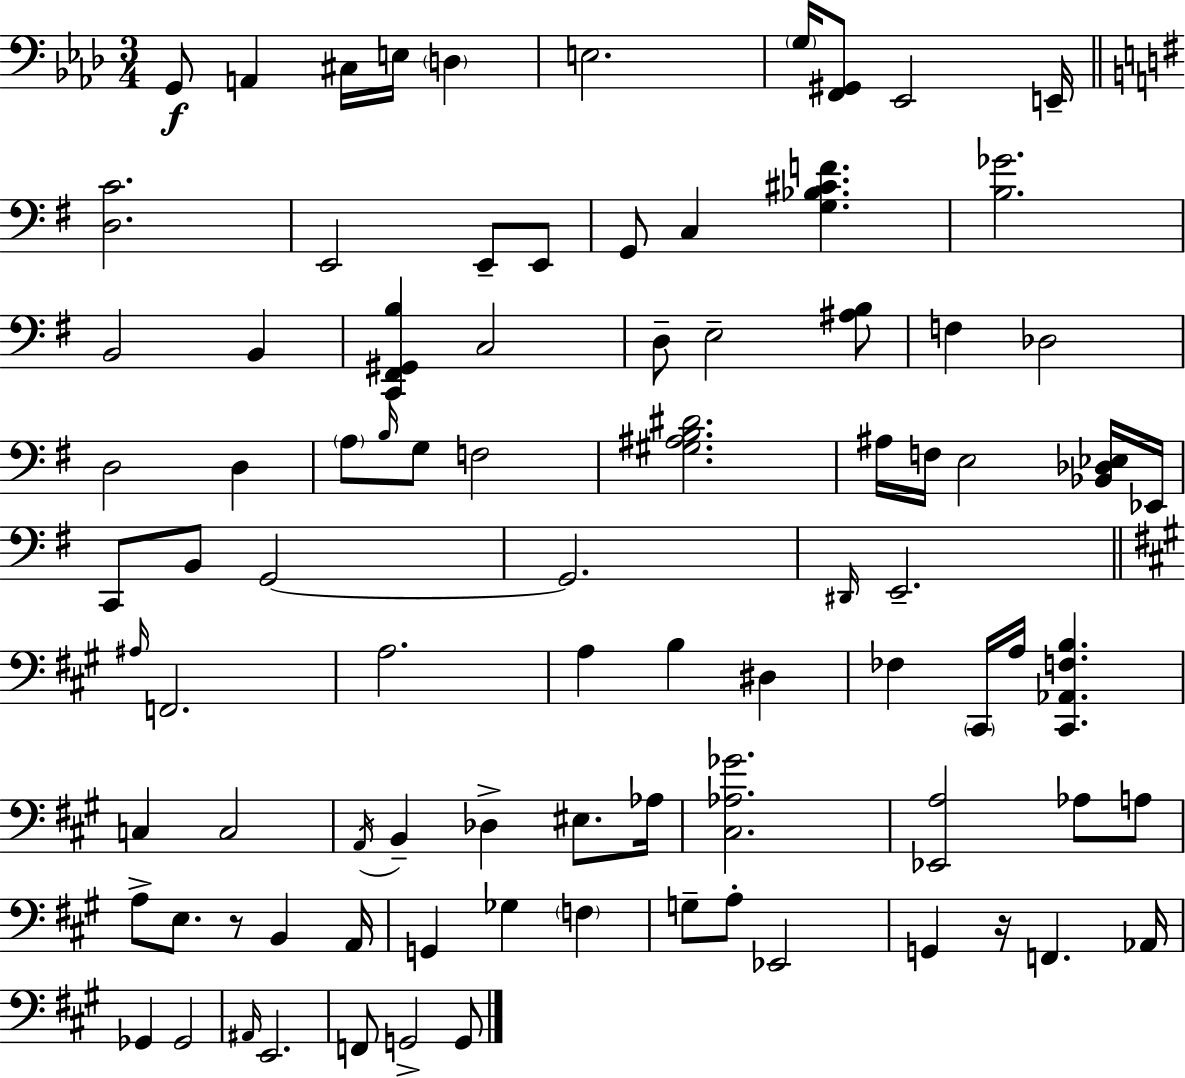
X:1
T:
M:3/4
L:1/8
K:Ab clef=bass
!f!G,, =A,,2 ^C,/2 =E,/2 =D,2 | =E,6 | G,/2 [F,,^G,,] E,,4 !tenuto!=E,,/2 ||
K:Em clef=bass
[D,C]6 | E,,4 !tenuto!E,, E,, | G,, C,2 [G,_B,^C=F]3 | [B,_G]6 |
B,,4 B,,2 | [C,,F,,^G,,B,]2 C,4 | !tenuto!D, !tenuto!E,4 [^A,B,] | =F,2 _D,4 |
D,4 D,2 | A, {B,/2} G, =F,4 | [^G,^A,B,^D]6 | ^A,/2 =F,/2 E,4 [_B,,_D,_E,]/2 _E,,/2 |
C,, B,, G,,4- | G,,6 | {^D,,/2} !tenuto!E,,6 ||
K:A clef=bass
{^A,/2} =F,,6 | A,6 | A,2 B,2 ^D,2 | _F,2 C,,/2 A,/2 [C,,_A,,=F,B,]3 |
=C,2 =C,4 | {/A,,/2} !tenuto!B,,2 !accent!_D,2 ^E,3/2 _A,/2 | [C,_A,_G]6 | [_E,,A,]4 _A, =A, |
!accent!A, E,3/2 z B,,2 A,,/2 | =G,,2 _G,2 =F,2 | !tenuto!=G, .A, _E,,4 | =G,,2 z/2 =F,,3 _A,,/2 |
_G,,2 _G,,4 | {^A,,/2} E,,6 | =F,, !accent!=G,,4 =G,, |]